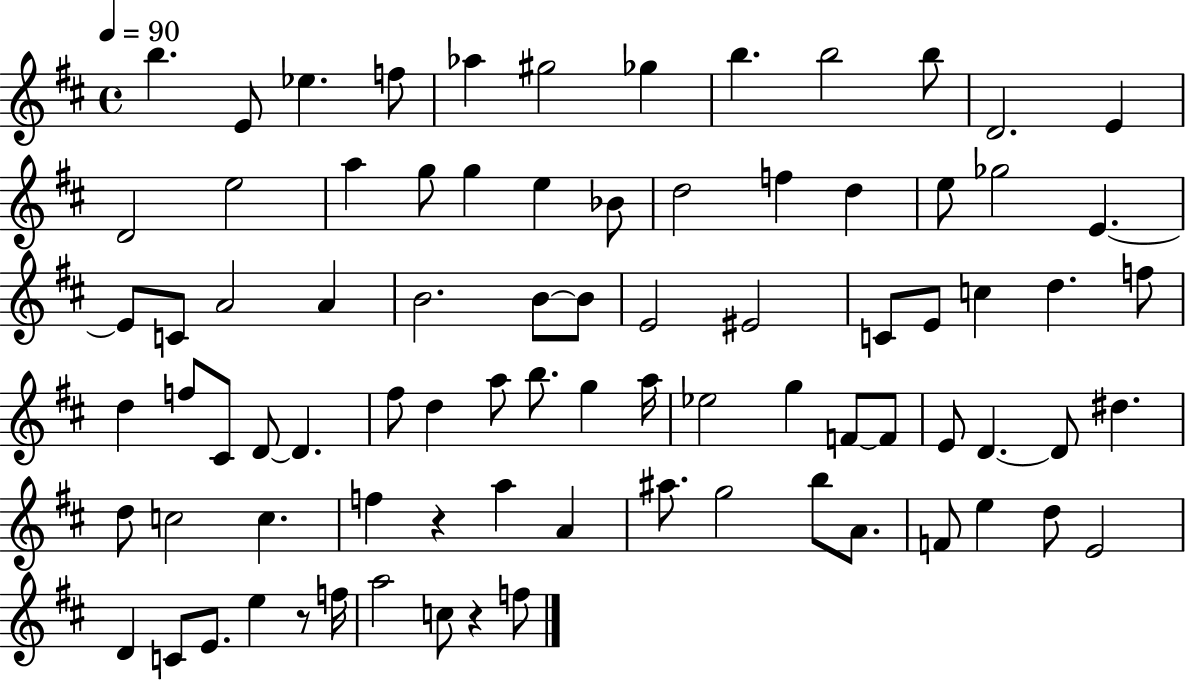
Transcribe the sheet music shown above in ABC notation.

X:1
T:
M:C
L:1/8
Q:1/4=90
K:D
b3 E _e3 =f | _a2 ^g4 _g2 | b3 b4 b | D6 E2 |
D4 e4 | a2 g g2 e2 _B | d4 =f2 d2 | e _g4 E3- |
E =C A4 A2 | B6 B- B | E4 ^E4 | =C E =c2 d3 =f |
d2 =f C D- D3 | f d2 a b3/2 g2 a/2 | _e4 g2 =F- =F | E D3- D ^d3 |
d =c4 =c3 | =f2 z2 a2 A2 | ^a3/2 g4 b =A3/2 | =F e2 d E4 |
D2 =C E3/2 e2 z =f/2 | a4 =c z2 =f |]